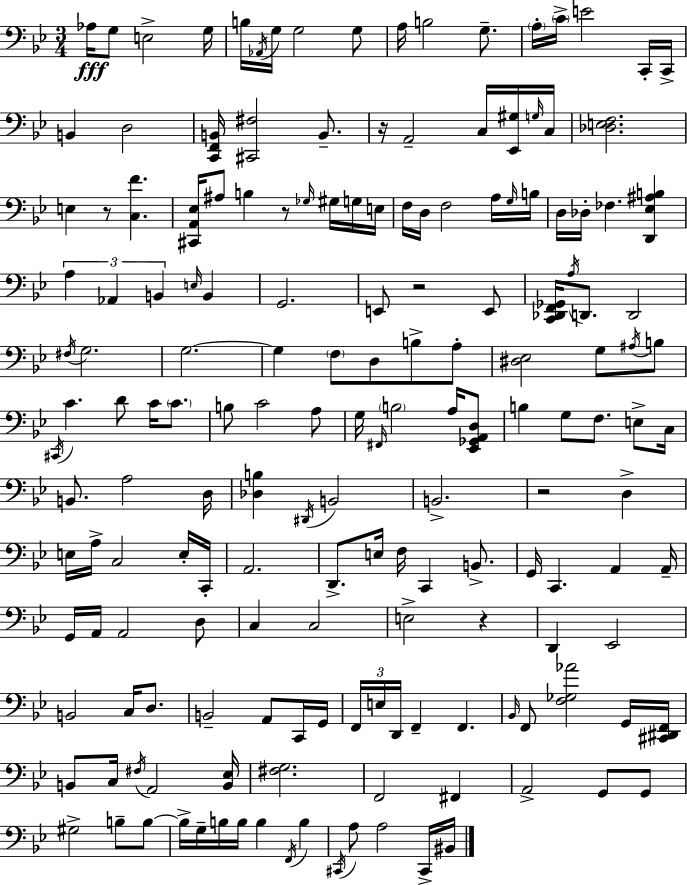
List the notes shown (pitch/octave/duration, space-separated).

Ab3/s G3/e E3/h G3/s B3/s {Ab2/s} G3/s G3/h G3/e A3/s B3/h G3/e. A3/s C4/s E4/h C2/s C2/s B2/q D3/h [C2,F2,B2]/s [C#2,F#3]/h B2/e. R/s A2/h C3/s [Eb2,G#3]/s {G3/s} C3/s [Db3,E3,F3]/h. E3/q R/e [C3,F4]/q. [C#2,A2,Eb3]/s A#3/e B3/q R/e {Gb3/s} G#3/s G3/s E3/s F3/s D3/s F3/h A3/s {G3/s} B3/s D3/s Db3/s Fb3/q. [D2,Eb3,A#3,B3]/q 3(A3/q Ab2/q B2/q) {E3/s} B2/q G2/h. E2/e R/h E2/e [C2,Db2,F2,Gb2]/s {A3/s} D2/e. D2/h {F#3/s} G3/h. G3/h. G3/q F3/e D3/e B3/e A3/e [D#3,Eb3]/h G3/e {A#3/s} B3/e {C#2/s} C4/q. D4/e C4/s C4/e. B3/e C4/h A3/e G3/s {F#2/s} B3/h A3/s [Eb2,Gb2,A2,D3]/e B3/q G3/e F3/e. E3/e C3/s B2/e. A3/h D3/s [Db3,B3]/q {D#2/s} B2/h B2/h. R/h D3/q E3/s A3/s C3/h E3/s C2/s A2/h. D2/e. E3/s F3/s C2/q B2/e. G2/s C2/q. A2/q A2/s G2/s A2/s A2/h D3/e C3/q C3/h E3/h R/q D2/q Eb2/h B2/h C3/s D3/e. B2/h A2/e C2/s G2/s 3(F2/s E3/s D2/s) F2/q F2/q. {Bb2/s} F2/e [F3,Gb3,Ab4]/h G2/s [C#2,D#2,F2]/s B2/e C3/s {F#3/s} A2/h [B2,Eb3]/s [F#3,G3]/h. F2/h F#2/q A2/h G2/e G2/e G#3/h B3/e B3/e B3/s G3/s B3/s B3/s B3/q {F2/s} B3/q {C#2/s} A3/e A3/h C#2/s B#2/s